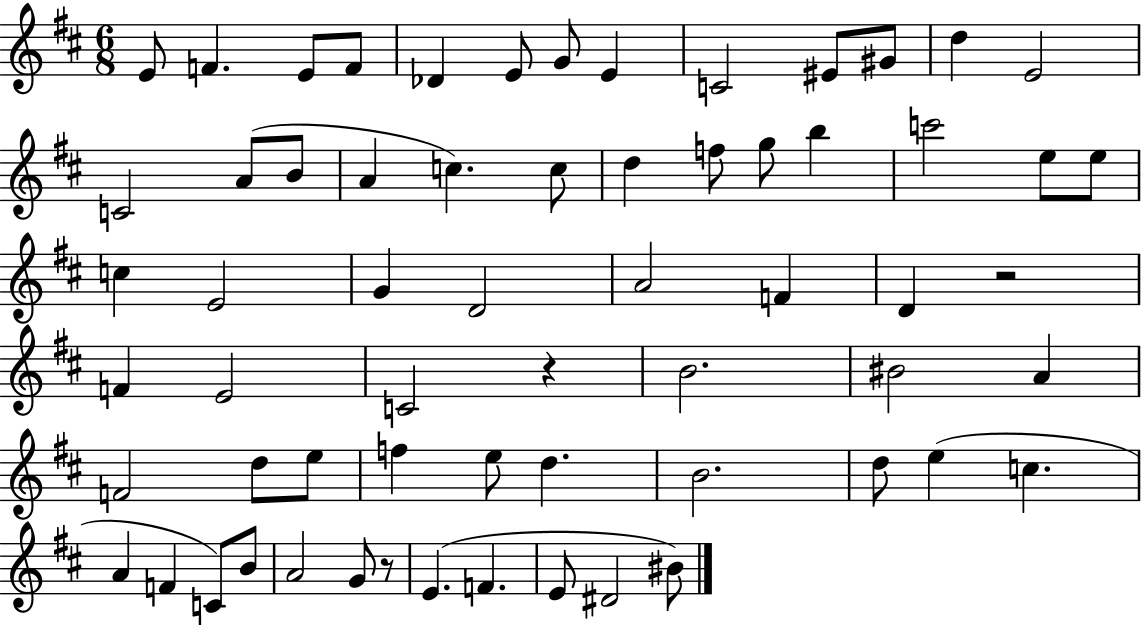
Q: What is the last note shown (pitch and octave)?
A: B#4